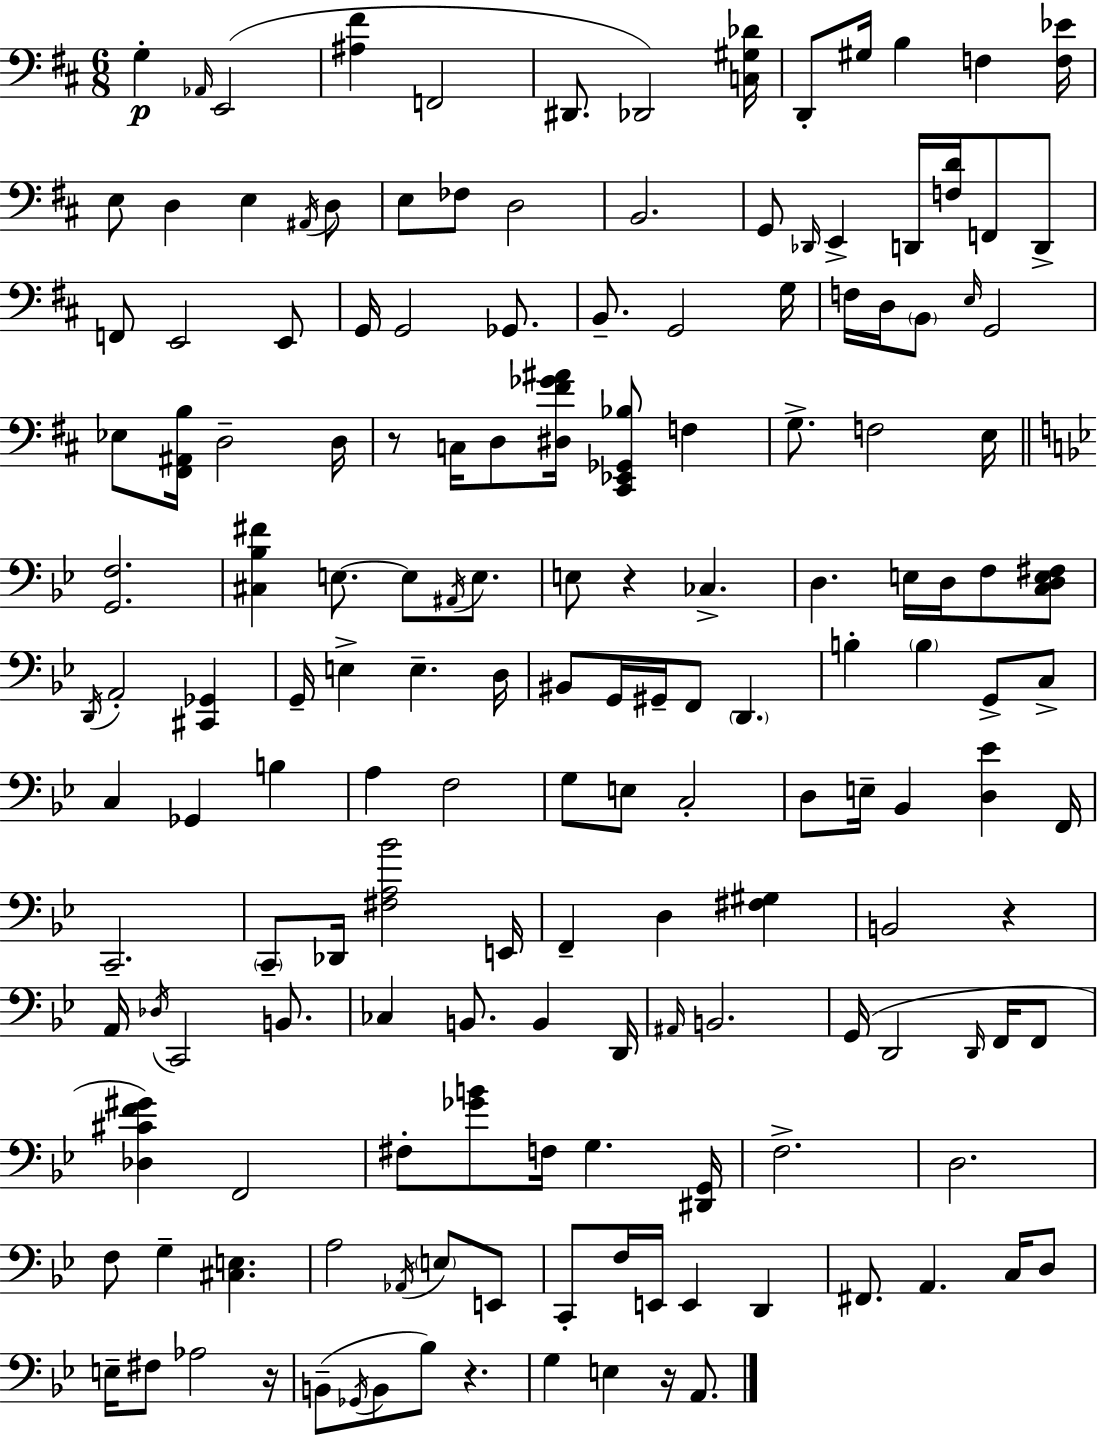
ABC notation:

X:1
T:
M:6/8
L:1/8
K:D clef=bass
!p!.G,2 {_A,,/2} (E,,4 | [^A,F]2 =F,,4 | ^D,,3/2 _D,,4) [=C,^G,_D]/2 | .D,, ^G,/2 B,2 =F,2 [=F,_E]/2 |
E, D,2 E,2 {/^A,,/2} D, | E, _F, D,4 | B,,6 | G,, {_D,,/2} !accent!E,,2 =D,,/2 [=F,=D]/2 =F,, !accent!=D,, |
=F,, E,,4 E,, | G,,/2 G,,4 _G,,3/2 | !tenuto!B,,3/2 G,,4 G,/2 | =F,/2 D,/2 B,, {E,/2} G,,4 |
_E, [F,,^A,,B,]/2 !tenuto!D,4 D,/2 | z =C,/2 D, [^D,F_G^A]/2 [^C,,_E,,_G,,_B,] =F,2 | !accent!G,3/2 =F,4 E,/2 ||
K:Bb clef=bass
[G,,F,]6 | [^C,B,^F]2 =E,3/2- =E, {/^A,,/2} =E,3/2 | =E, z2 !accent!_C,3 | D,3 =E,/2 D,/2 F, [C,D,=E,^F,] |
{/D,,/2} .A,,4 [^C,,_G,,]2 | !tenuto!G,,/2 !accent!=E,2 !tenuto!=E,3 D,/2 | ^B,, G,,/2 !tenuto!^G,,/2 F,, D,,3 | .=B,2 =B,2 !accent!G,, !accent!C, |
C,2 _G,,2 =B,2 | A,2 F,4 | G, =E, .C,4 | D, !tenuto!=E,/2 B,,2 [D,_E]2 F,,/2 |
!tenuto!C,,6 | !tenuto!C,, _D,,/2 [^F,A,B]4 =E,,/2 | !tenuto!F,,2 D,2 [^F,^G,]2 | =B,,4 z2 |
A,,/2 {/_D,/2} C,,4 =B,,3/2 | _C,2 =B,,3/2 =B,,2 D,,/2 | {^A,,/2} =B,,6 | (G,,/2 D,,4 {D,,/2} F,,/2 F,, |
[_D,^CF^G]2) F,,4 | .^F, [_G=B] =F,/2 =G,3 [^D,,=G,,]/2 | !accent!F,6 | D,6 |
F, !tenuto!G,2 [^C,=E,]3 | A,4 {/_A,,/2} =E, =E,, | .C,, F,/2 =E,,/2 =E,,2 D,,2 | ^F,,3/2 A,,3 C,/2 D, |
!tenuto!=E,/2 ^F, _A,4 z/2 | (!tenuto!=B,, {/_G,,/2} =B,, _B,) z3 | G,2 =E,2 z/2 A,,3/2 |]